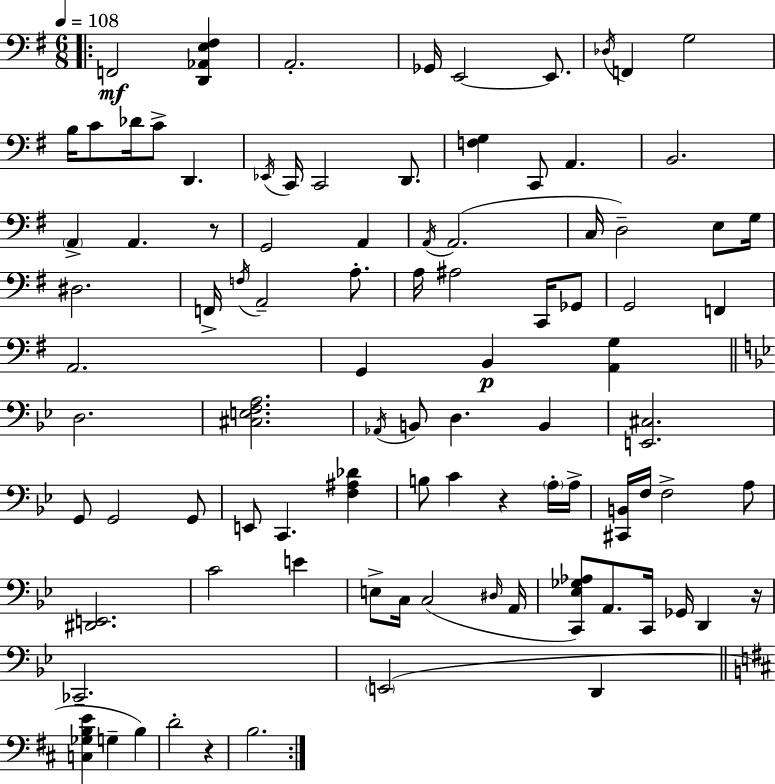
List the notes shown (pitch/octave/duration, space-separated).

F2/h [D2,Ab2,E3,F#3]/q A2/h. Gb2/s E2/h E2/e. {Db3/s} F2/q G3/h B3/s C4/e Db4/s C4/e D2/q. {Eb2/s} C2/s C2/h D2/e. [F3,G3]/q C2/e A2/q. B2/h. A2/q A2/q. R/e G2/h A2/q {A2/s} A2/h. C3/s D3/h E3/e G3/s D#3/h. F2/s {F3/s} A2/h A3/e. A3/s A#3/h C2/s Gb2/e G2/h F2/q A2/h. G2/q B2/q [A2,G3]/q D3/h. [C#3,E3,F3,A3]/h. {Ab2/s} B2/e D3/q. B2/q [E2,C#3]/h. G2/e G2/h G2/e E2/e C2/q. [F3,A#3,Db4]/q B3/e C4/q R/q A3/s A3/s [C#2,B2]/s F3/s F3/h A3/e [D#2,E2]/h. C4/h E4/q E3/e C3/s C3/h {D#3/s} A2/s [C2,Eb3,Gb3,Ab3]/e A2/e. C2/s Gb2/s D2/q R/s Cb2/h. E2/h D2/q [C3,Gb3,B3,E4]/q G3/q B3/q D4/h R/q B3/h.